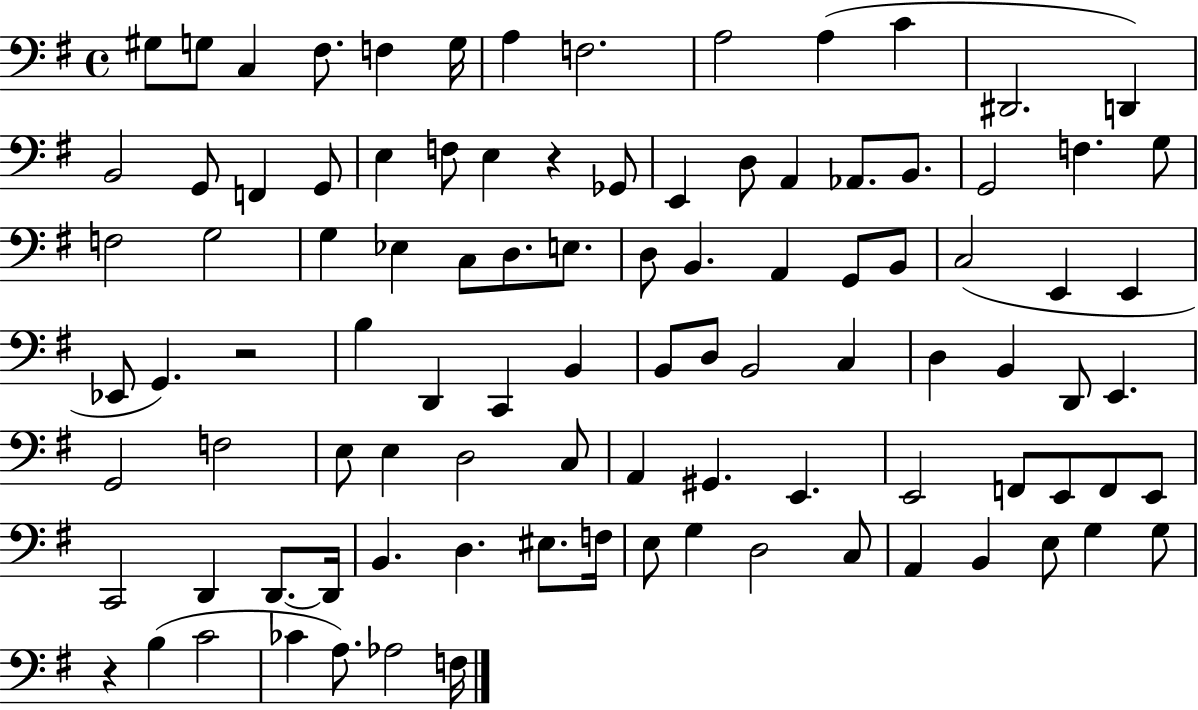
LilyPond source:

{
  \clef bass
  \time 4/4
  \defaultTimeSignature
  \key g \major
  gis8 g8 c4 fis8. f4 g16 | a4 f2. | a2 a4( c'4 | dis,2. d,4) | \break b,2 g,8 f,4 g,8 | e4 f8 e4 r4 ges,8 | e,4 d8 a,4 aes,8. b,8. | g,2 f4. g8 | \break f2 g2 | g4 ees4 c8 d8. e8. | d8 b,4. a,4 g,8 b,8 | c2( e,4 e,4 | \break ees,8 g,4.) r2 | b4 d,4 c,4 b,4 | b,8 d8 b,2 c4 | d4 b,4 d,8 e,4. | \break g,2 f2 | e8 e4 d2 c8 | a,4 gis,4. e,4. | e,2 f,8 e,8 f,8 e,8 | \break c,2 d,4 d,8.~ d,16 | b,4. d4. eis8. f16 | e8 g4 d2 c8 | a,4 b,4 e8 g4 g8 | \break r4 b4( c'2 | ces'4 a8.) aes2 f16 | \bar "|."
}